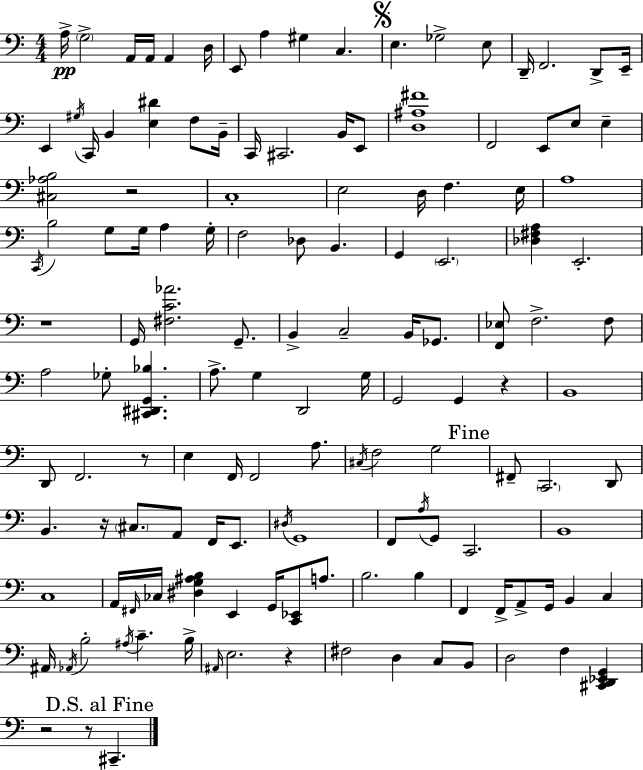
A3/s G3/h A2/s A2/s A2/q D3/s E2/e A3/q G#3/q C3/q. E3/q. Gb3/h E3/e D2/s F2/h. D2/e E2/s E2/q {G#3/s} C2/s B2/q [E3,D#4]/q F3/e B2/s C2/s C#2/h. B2/s E2/e [D3,A#3,F#4]/w F2/h E2/e E3/e E3/q [C#3,Ab3,B3]/h R/h C3/w E3/h D3/s F3/q. E3/s A3/w {C2/s} B3/h G3/e G3/s A3/q G3/s F3/h Db3/e B2/q. G2/q E2/h. [Db3,F#3,A3]/q E2/h. R/w G2/s [F#3,C4,Ab4]/h. G2/e. B2/q C3/h B2/s Gb2/e. [F2,Eb3]/e F3/h. F3/e A3/h Gb3/e [C#2,D#2,G2,Bb3]/q. A3/e. G3/q D2/h G3/s G2/h G2/q R/q B2/w D2/e F2/h. R/e E3/q F2/s F2/h A3/e. {C#3/s} F3/h G3/h F#2/e C2/h. D2/e B2/q. R/s C#3/e. A2/e F2/s E2/e. {D#3/s} G2/w F2/e {A3/s} G2/e C2/h. B2/w C3/w A2/s {F#2/s} Cb3/s [D#3,G3,A#3,B3]/q E2/q G2/s [C2,Eb2]/e A3/e. B3/h. B3/q F2/q F2/s A2/e G2/s B2/q C3/q A#2/s {Ab2/s} B3/h {A#3/s} C4/q. B3/s {A#2/s} E3/h. R/q F#3/h D3/q C3/e B2/e D3/h F3/q [C#2,D2,Eb2,G2]/q R/h R/e C#2/q.